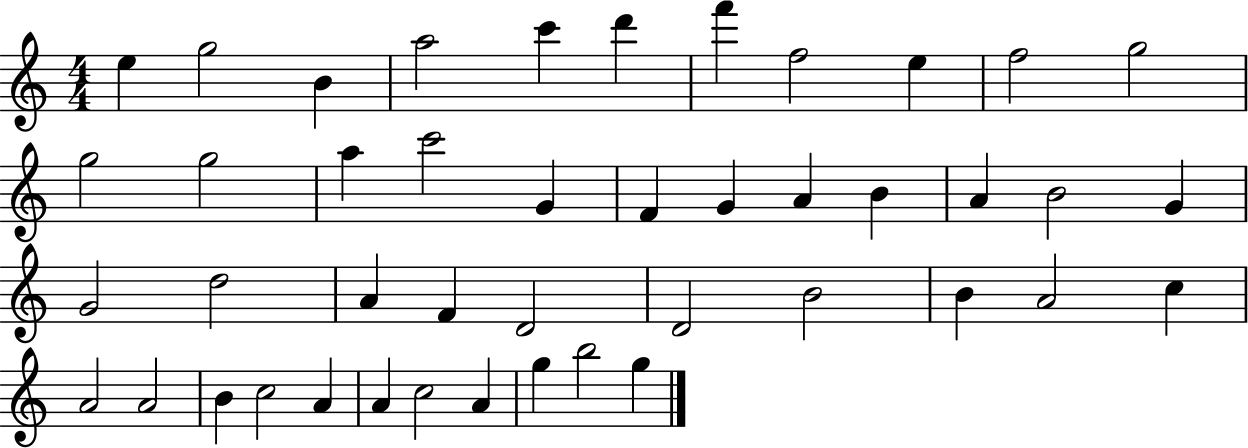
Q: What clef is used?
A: treble